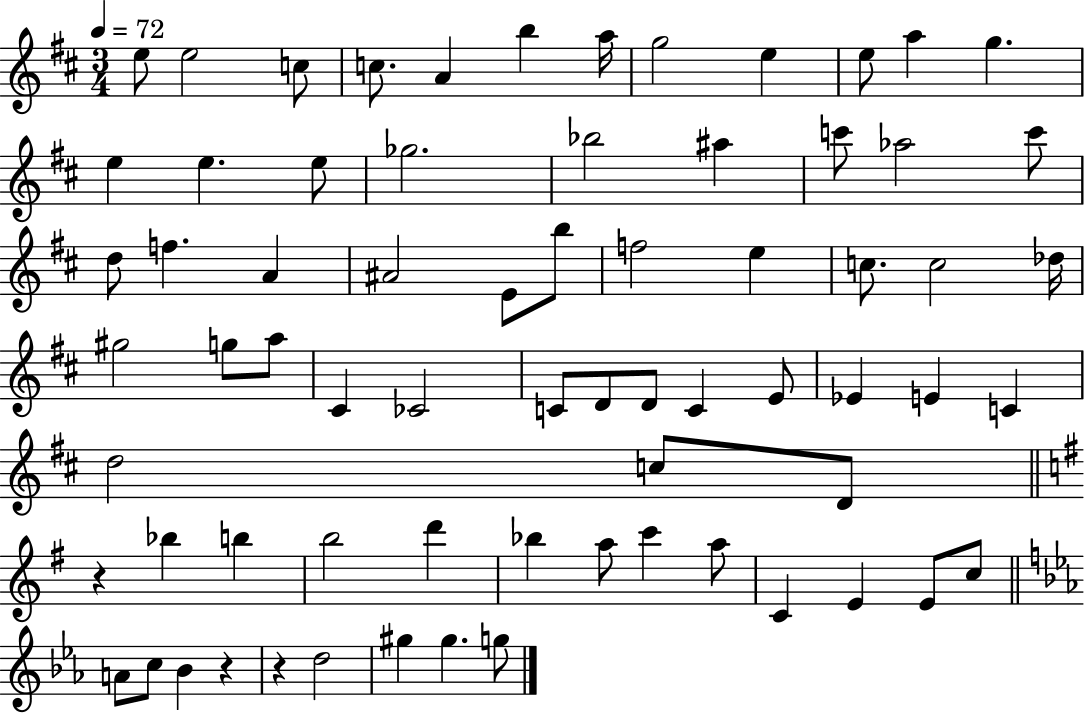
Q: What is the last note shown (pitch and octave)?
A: G5